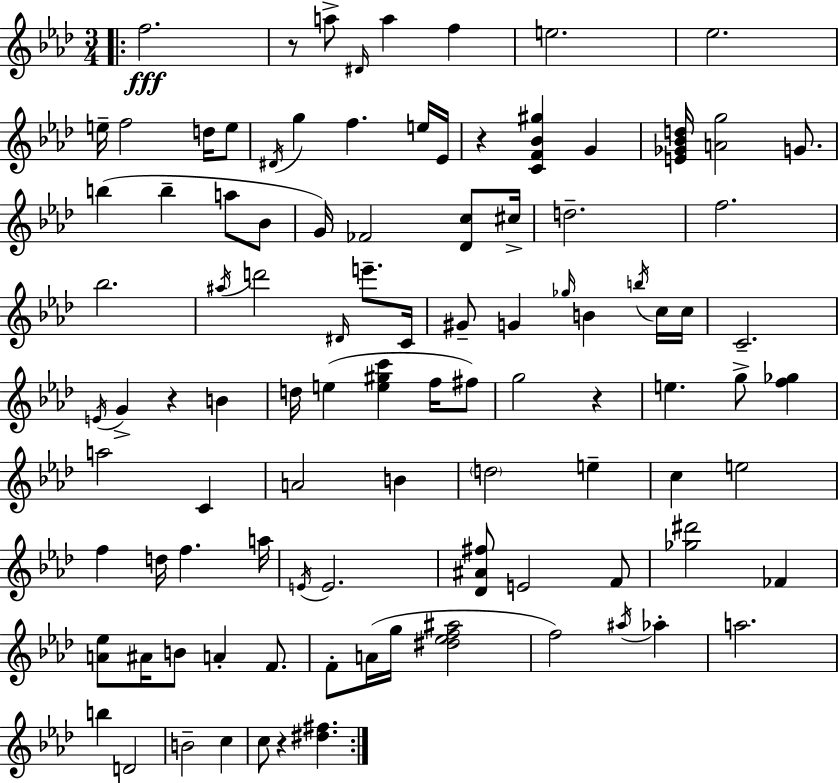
F5/h. R/e A5/e {D#4/s} A5/q F5/q E5/h. Eb5/h. E5/s F5/h D5/s E5/e {D#4/s} G5/q F5/q. E5/s Eb4/s R/q [C4,F4,Bb4,G#5]/q G4/q [E4,Gb4,Bb4,D5]/s [A4,G5]/h G4/e. B5/q B5/q A5/e Bb4/e G4/s Fb4/h [Db4,C5]/e C#5/s D5/h. F5/h. Bb5/h. {A#5/s} D6/h {D#4/s} E6/e. C4/s G#4/e G4/q {Gb5/s} B4/q {B5/s} C5/s C5/s C4/h. {E4/s} G4/q R/q B4/q D5/s E5/q [E5,G#5,C6]/q F5/s F#5/e G5/h R/q E5/q. G5/e [F5,Gb5]/q A5/h C4/q A4/h B4/q D5/h E5/q C5/q E5/h F5/q D5/s F5/q. A5/s {E4/s} E4/h. [Db4,A#4,F#5]/e E4/h F4/e [Gb5,D#6]/h Fb4/q [A4,Eb5]/e A#4/s B4/e A4/q F4/e. F4/e A4/s G5/s [D#5,Eb5,F5,A#5]/h F5/h {A#5/s} Ab5/q A5/h. B5/q D4/h B4/h C5/q C5/e R/q [D#5,F#5]/q.